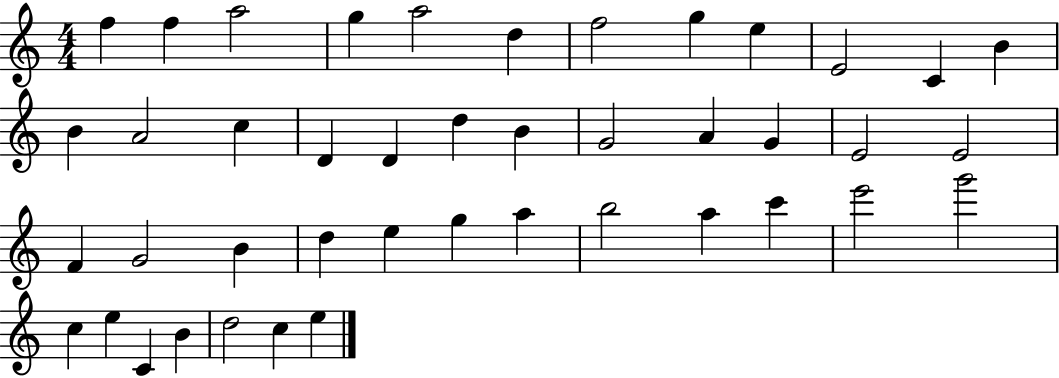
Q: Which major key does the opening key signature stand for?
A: C major